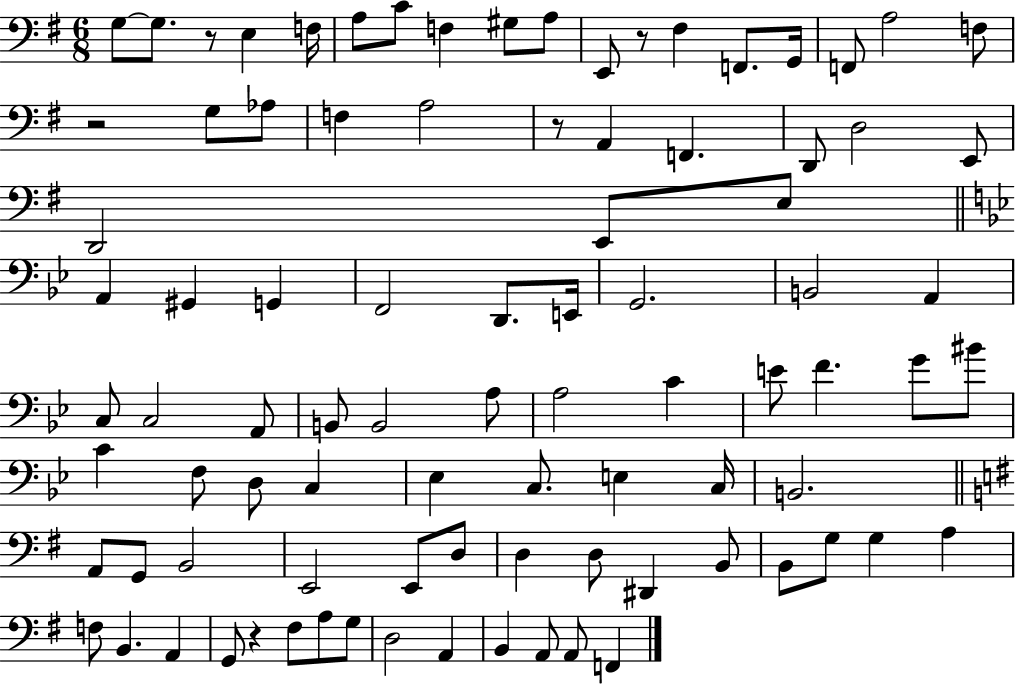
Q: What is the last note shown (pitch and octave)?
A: F2